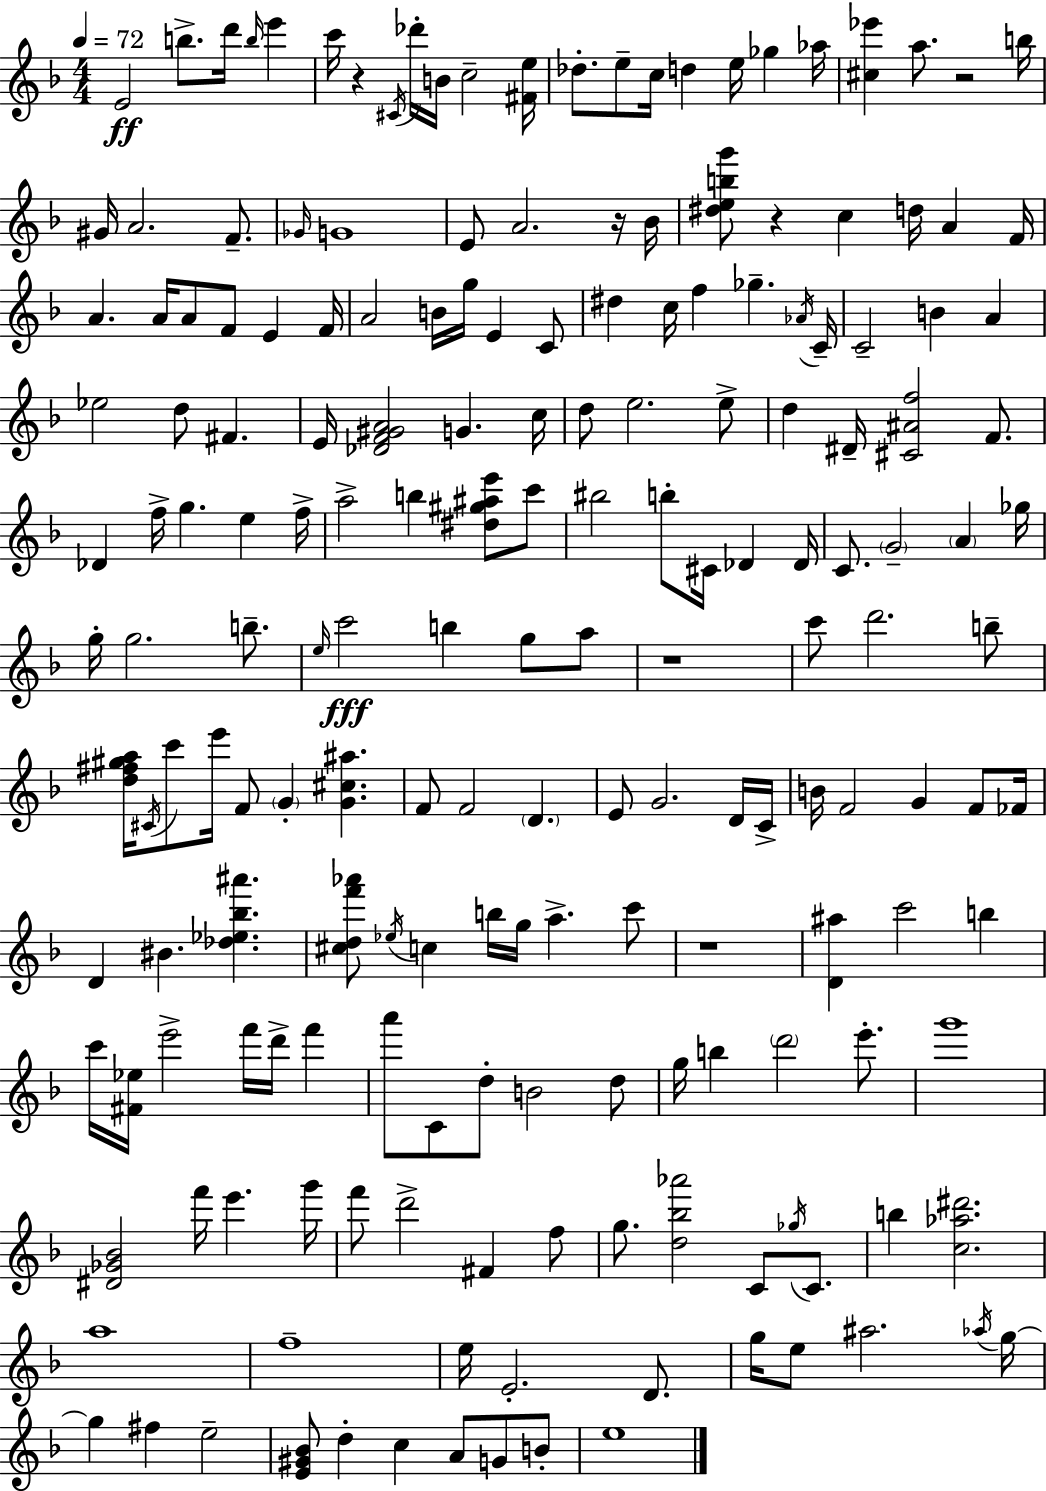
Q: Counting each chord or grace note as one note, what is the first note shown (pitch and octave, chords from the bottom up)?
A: E4